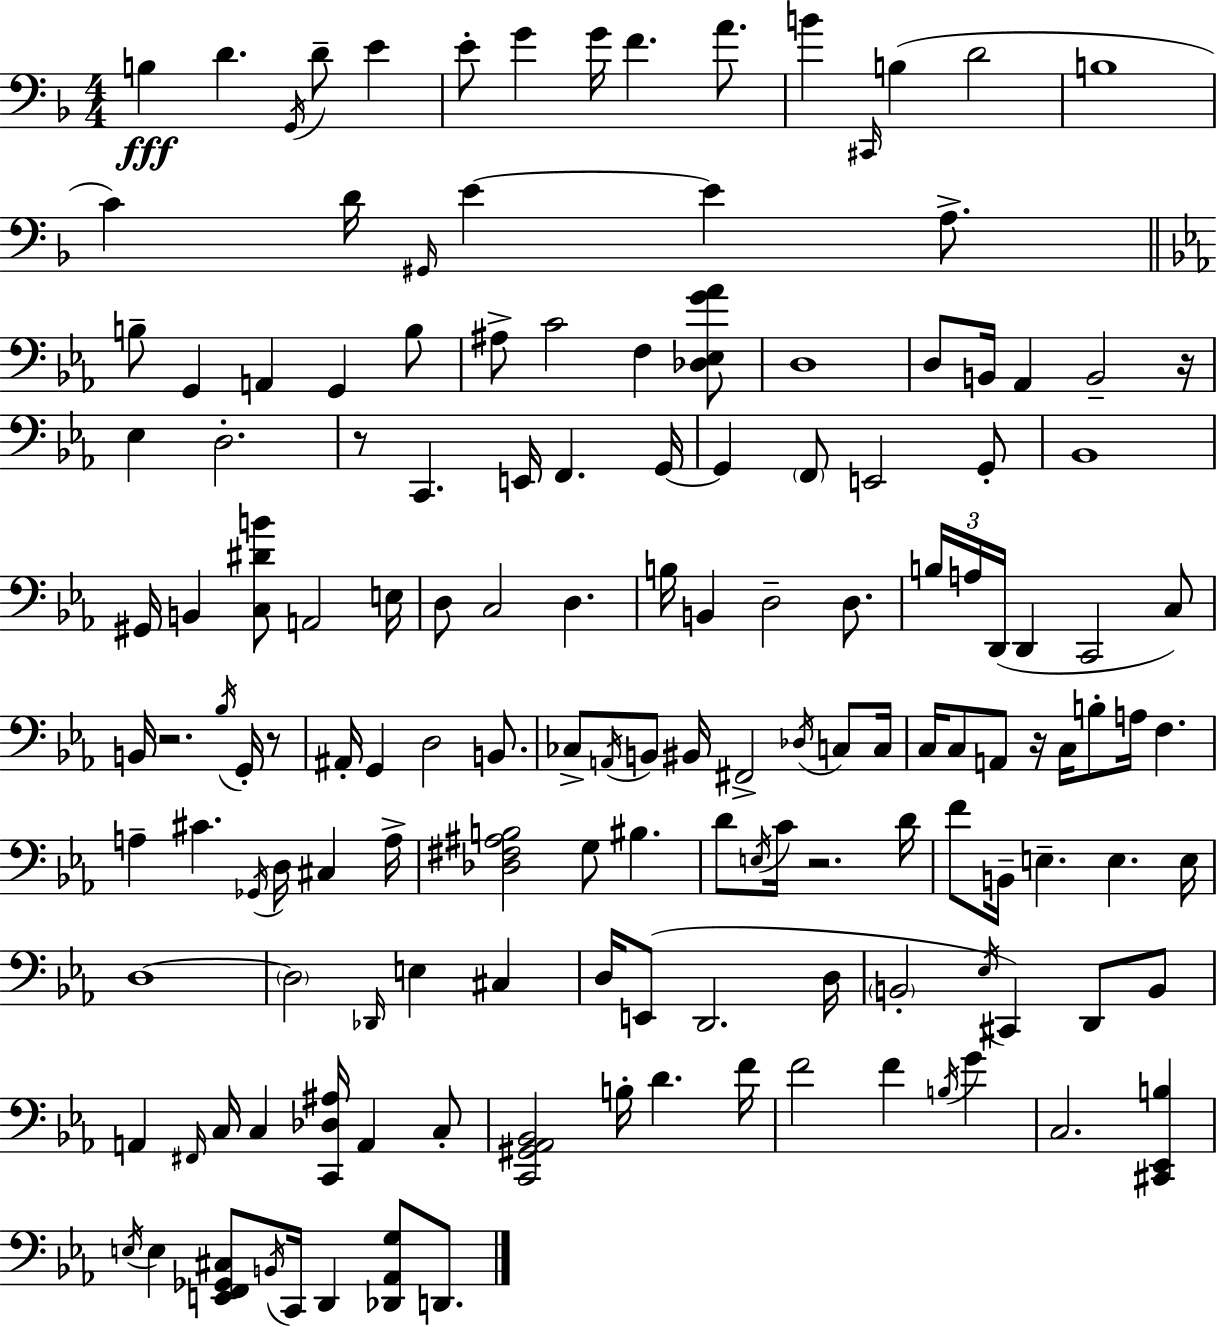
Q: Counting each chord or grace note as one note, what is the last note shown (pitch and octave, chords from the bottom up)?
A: D2